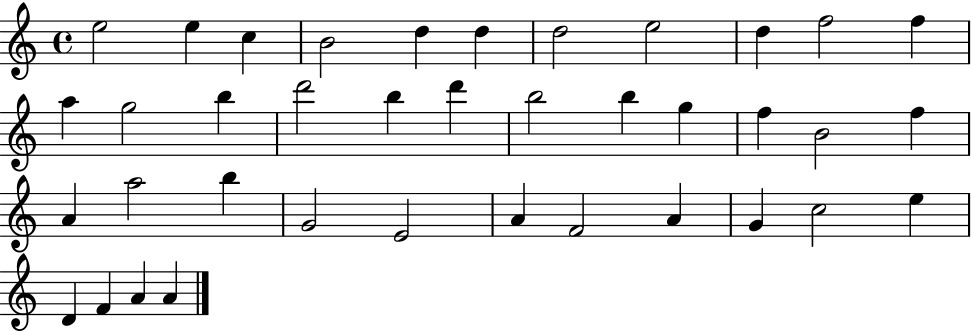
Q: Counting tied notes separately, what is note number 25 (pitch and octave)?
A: A5